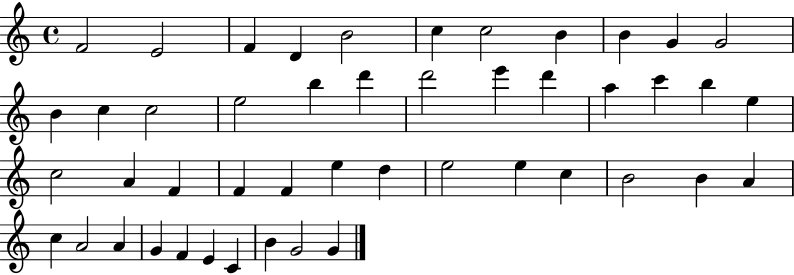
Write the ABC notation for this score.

X:1
T:
M:C
L:1/8
K:C
F4 E4 | F2 D2 B4 | c2 c4 B2 | B2 G2 G4 |
B2 c2 c4 | e4 b2 d'2 | d'4 e'2 d'2 | a2 c'2 b2 e2 |
c4 A2 F2 | F2 F2 e2 d2 | e4 e2 c2 | B4 B2 A2 |
c2 A4 A2 | G2 F2 E2 C2 | B2 G4 G2 |]